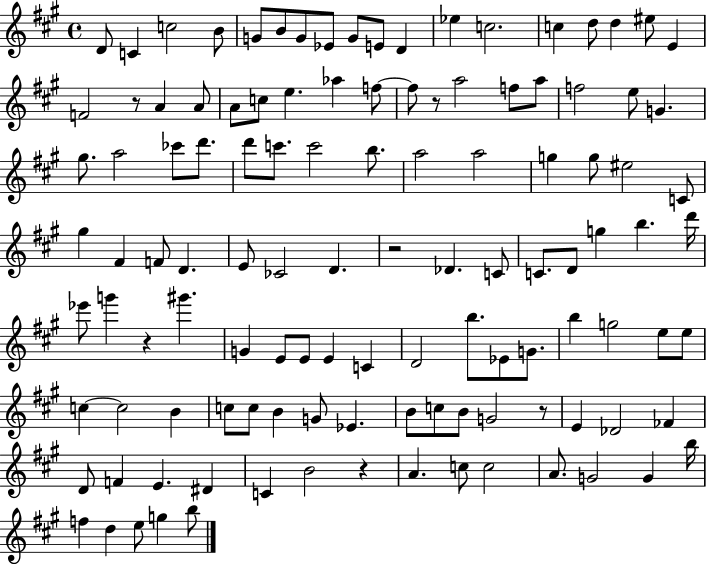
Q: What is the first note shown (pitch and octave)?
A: D4